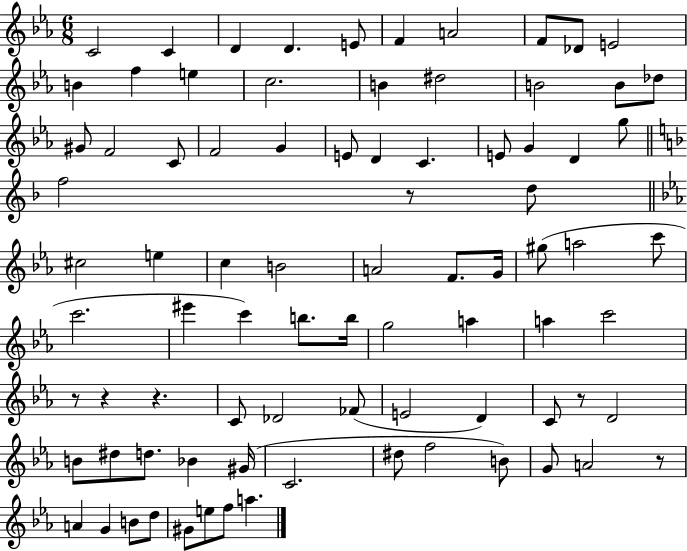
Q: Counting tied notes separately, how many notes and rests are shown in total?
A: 84